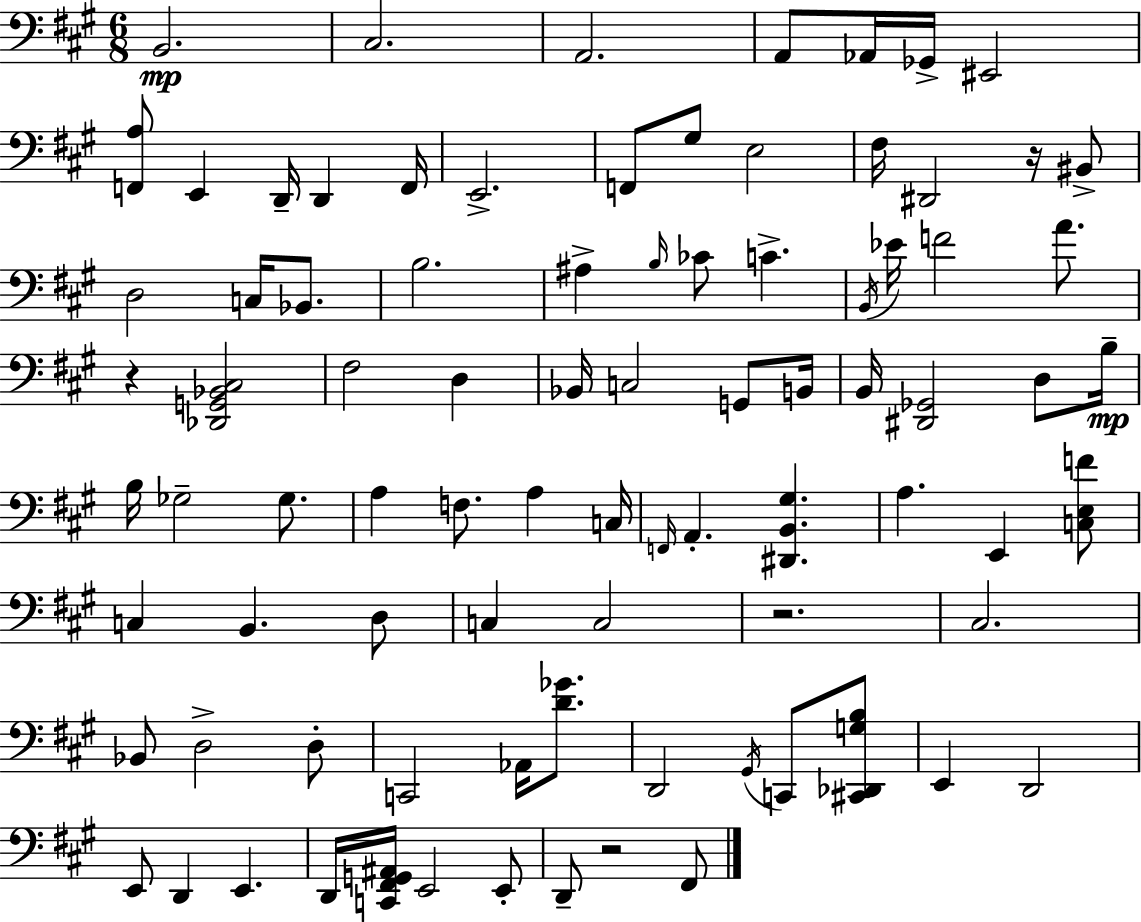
X:1
T:
M:6/8
L:1/8
K:A clef=bass
!mp!B,,6 | C,6 | A,,6 | A,, _A,,/2 !accent!_G,,/2 ^E,,4 |
[=F,,A,] E,,2 !tenuto!D,,/2 D,,2 =F,,/2 | !accent!E,,6 | =F,, G, E,4 | F,/2 ^D,,4 z/2 !accent!^B,, |
D,4 =C,/2 _B,,3/2 | B,6 | !accent!^A,2 {B,/2} _C !accent!=C3 | {/B,,/2} _E/2 =F4 A3/2 |
z2 [_D,,=G,,_B,,C,]4 | F,4 D,2 | _B,,/2 =C,4 =G,, =B,,/2 | B,,/2 [^D,,_G,,]4 =D, !mp!!tenuto!B,/2 |
B,/2 !tenuto!_G,4 _G,3/2 | A,2 =F,3/2 A,2 =C,/2 | {=F,,/2} .A,,3 [^D,,B,,G,]3 | A,3 E,,2 [=C,E,=F] |
=C,2 B,,3 D, | =C,2 =C,4 | z6 | C,6 |
_B,, !accent!D,4 .D, | =C,,4 _A,,/2 [D_G]3/2 | D,,4 {/G,,/2} =C,, [^C,,_D,,=G,B,] | E,,2 D,,4 |
E,, D,,2 E,,3 | D,,/2 [=C,,F,,=G,,^A,,]/2 E,,4 .E,, | !tenuto!D,, z4 F,, |]